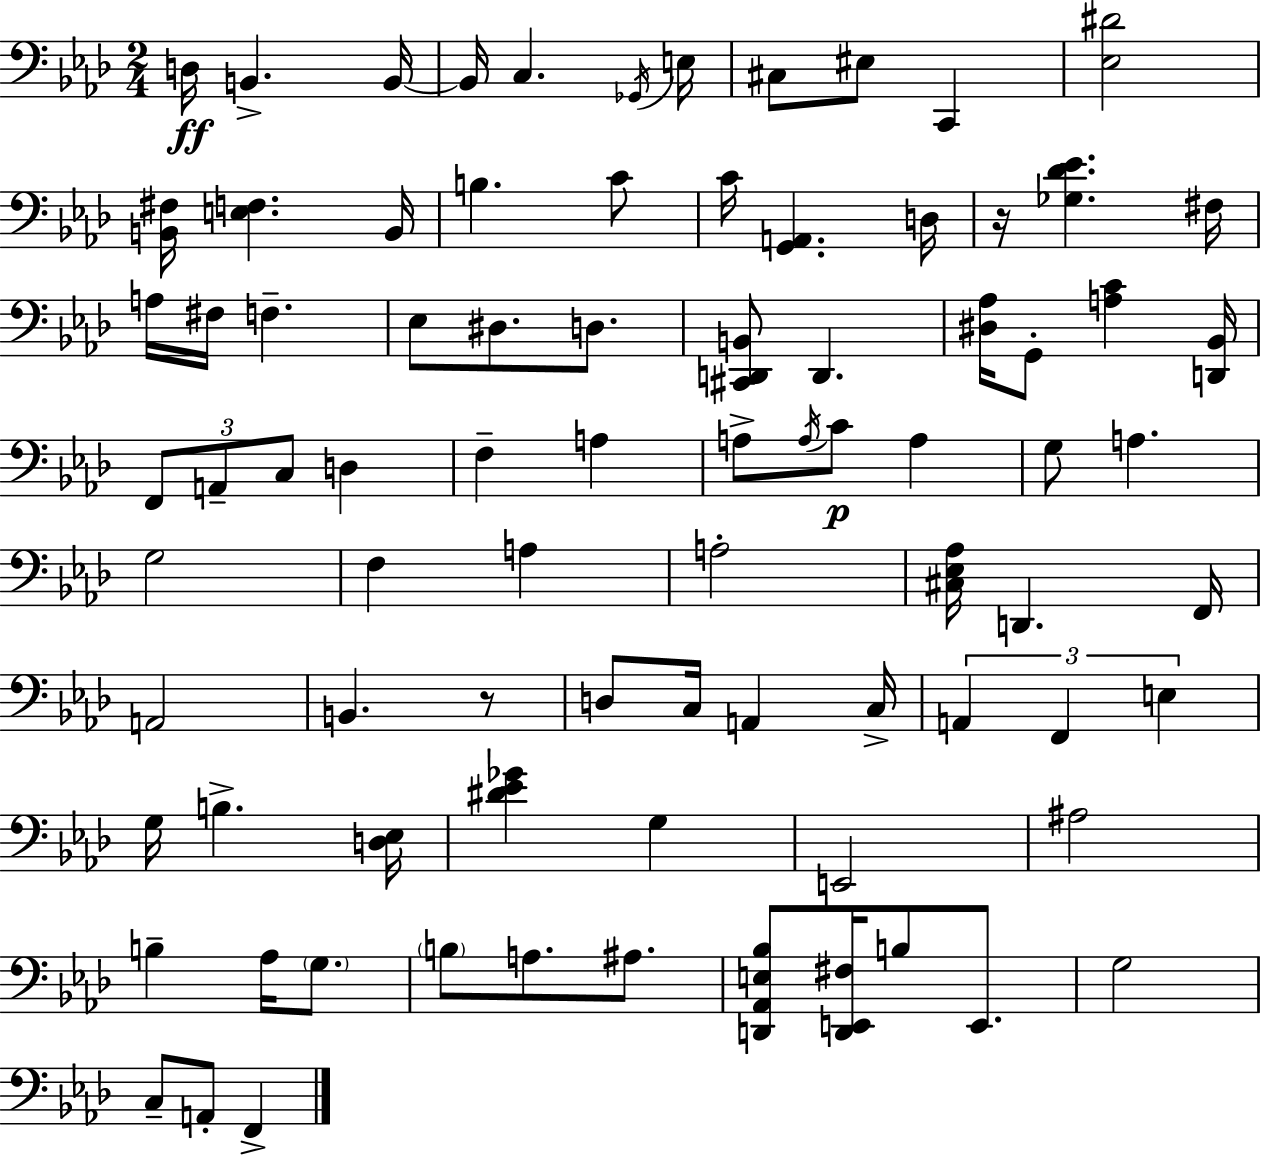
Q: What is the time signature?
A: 2/4